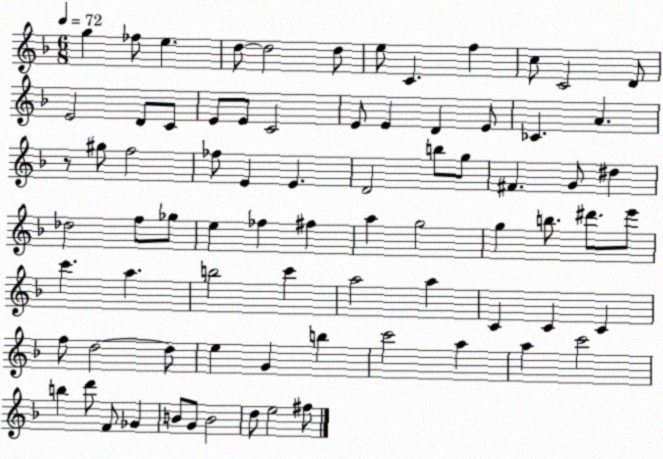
X:1
T:
M:6/8
L:1/8
Q:1/4=72
K:F
g2 _f e3 | d- d4 d | e C3 f2 | c C4 D |
E4 D C | E E C4 | E E2 D2 E | _C3 A3 |
z ^g f4 | _f E2 E3 | D4 =b g | ^F3 G ^d2 |
_d4 f _g | e2 _f2 ^f2 | a2 g4 | g2 =b3/2 ^d'3/2 e' |
c'3 a3 | =b4 c'2 | a4 a2 | C2 C2 C2 |
f d4- d | e2 G2 =b2 | c'4 a2 | a2 c'4 |
=b2 d' F _G2 | =B G =B4 | d e4 ^f |]